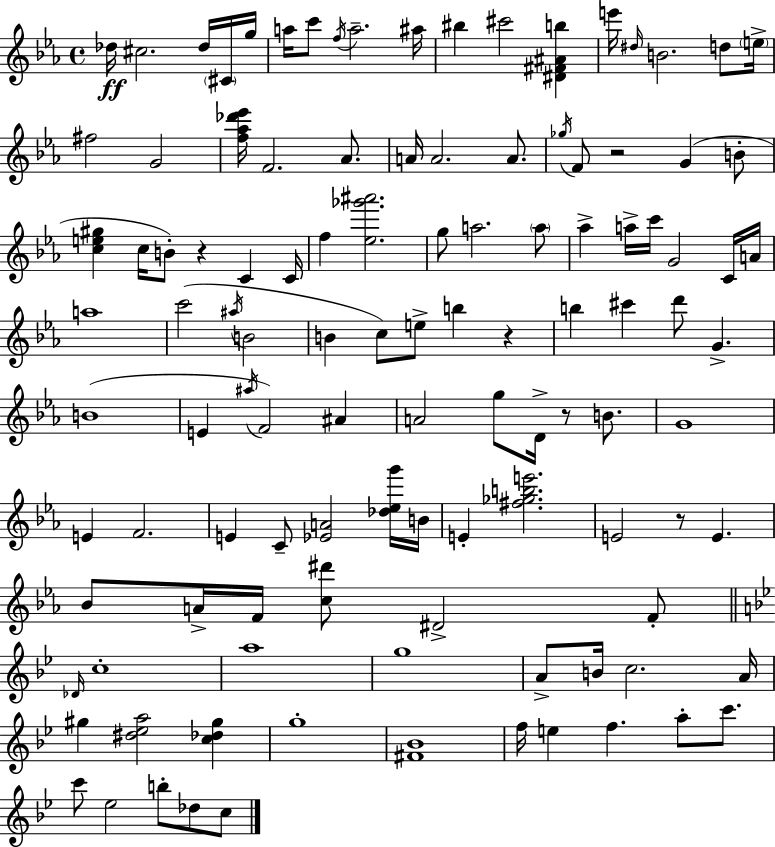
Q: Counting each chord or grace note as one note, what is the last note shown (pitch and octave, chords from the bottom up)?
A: C5